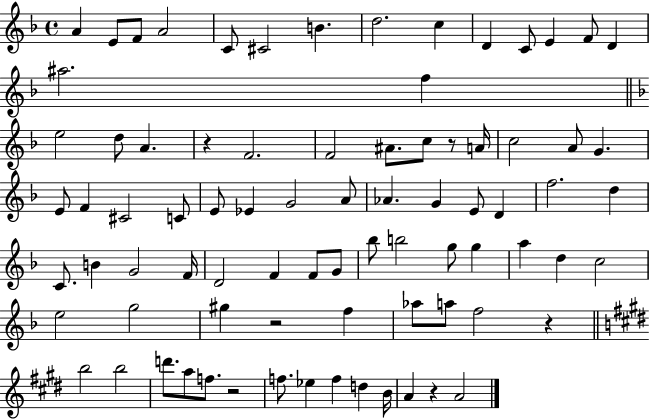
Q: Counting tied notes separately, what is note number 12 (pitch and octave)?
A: E4